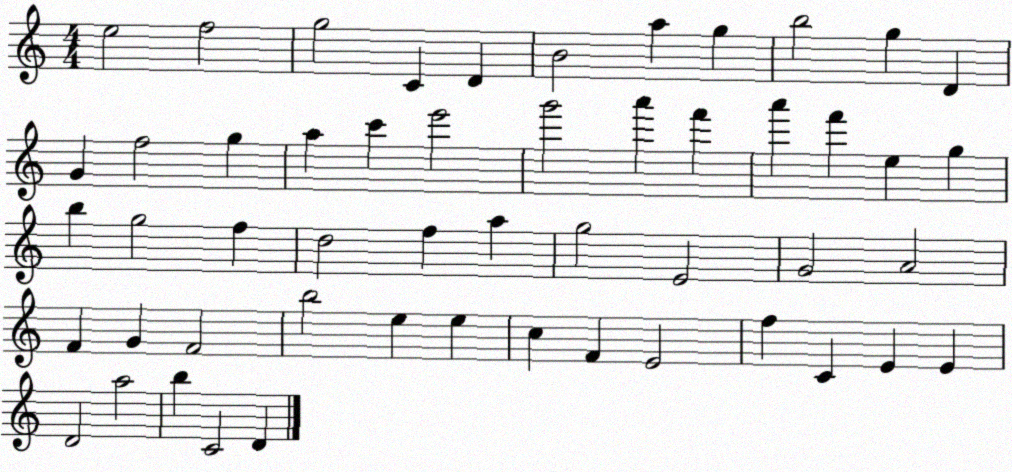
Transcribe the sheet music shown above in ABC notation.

X:1
T:
M:4/4
L:1/8
K:C
e4 f4 | g4 C2 D2 | B4 a2 g2 | b4 g2 D2 |
G2 f4 g2 | a2 c'2 e'4 | g'4 a'2 f'2 | a'2 f'2 e2 g2 |
b2 g4 f2 | d4 f2 a2 | g4 E4 | G4 A4 |
F2 G2 F4 | b4 e2 e2 | c2 F2 E4 | f2 C2 E2 E2 |
D4 a4 | b2 C4 D2 |]